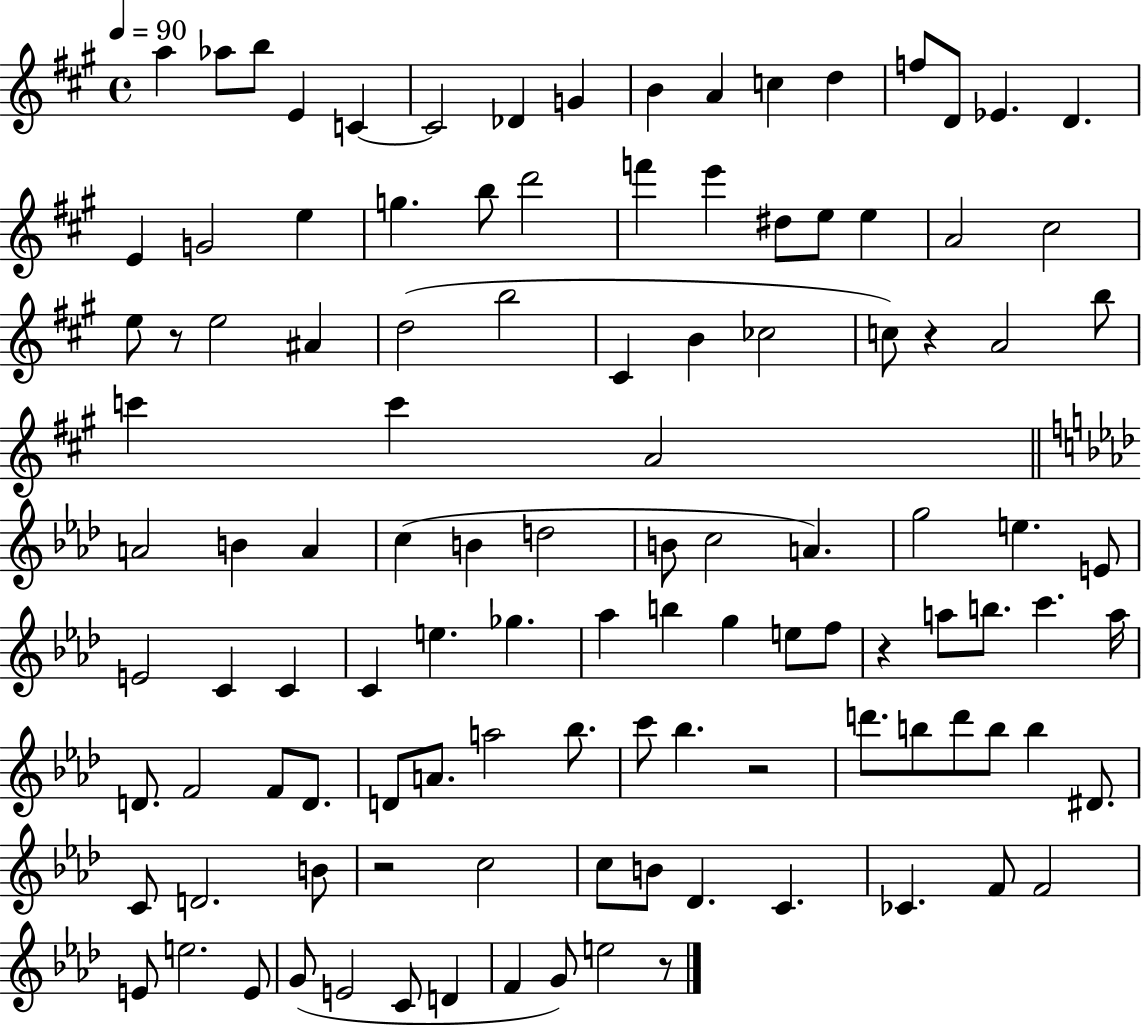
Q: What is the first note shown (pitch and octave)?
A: A5